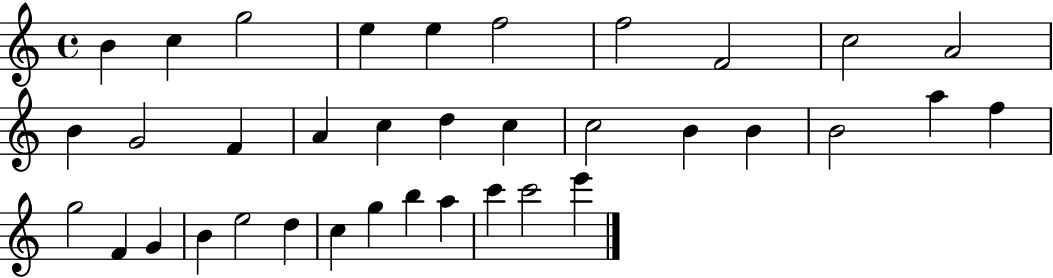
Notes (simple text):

B4/q C5/q G5/h E5/q E5/q F5/h F5/h F4/h C5/h A4/h B4/q G4/h F4/q A4/q C5/q D5/q C5/q C5/h B4/q B4/q B4/h A5/q F5/q G5/h F4/q G4/q B4/q E5/h D5/q C5/q G5/q B5/q A5/q C6/q C6/h E6/q